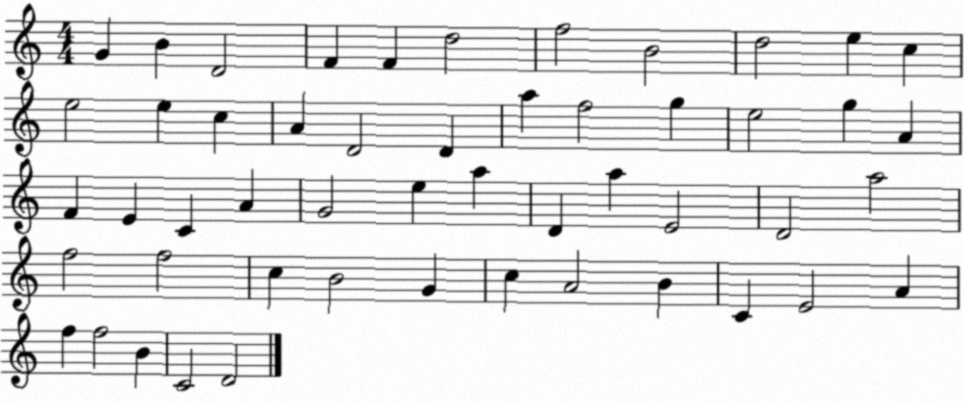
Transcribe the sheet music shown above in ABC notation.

X:1
T:
M:4/4
L:1/8
K:C
G2 B2 D4 | F2 F2 d4 | f4 B4 | d4 e2 c2 |
e4 e2 c2 | A2 D4 D2 | a2 f4 g2 | e4 g2 A2 |
F2 E2 C2 A2 | G4 e2 a2 | D2 a2 E4 | D4 a4 |
f4 f4 | c2 B4 G2 | c2 A4 B2 | C2 E4 A2 |
f2 f4 B2 | C4 D4 |]